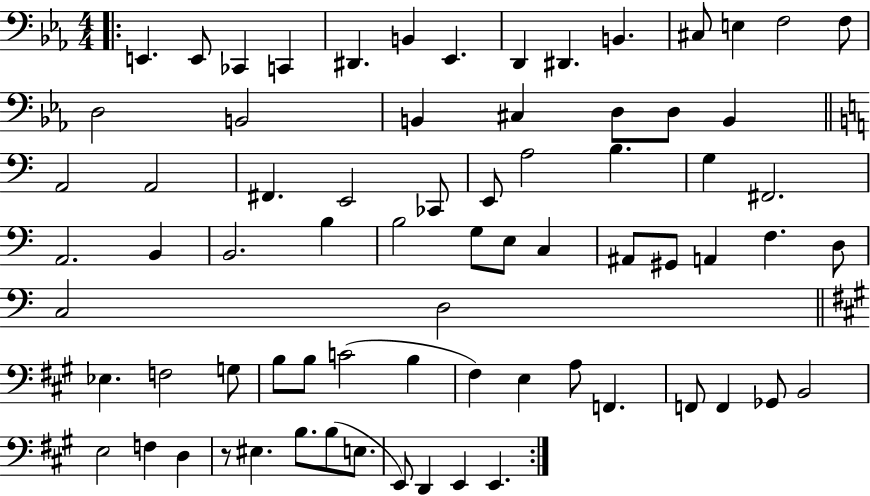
X:1
T:
M:4/4
L:1/8
K:Eb clef=bass
|: =E,,3 =E,, _C,,2 =C,,2 | ^D,,3 =B,,2 E,,3 | D,,2 ^D,,3 =B,,3 | ^C, =E,2 F,4 F, |
D,4 =B,,4 | =B,,2 ^C,2 D, D, =B,,2 ||
K:Am clef=bass
A,,4 A,,4 | ^F,,3 E,,4 _C,, | E,, A,4 B,3 | G,2 ^F,,6 |
A,,6 B,,2 | B,,6 B,2 | B,4 G, E, C,2 | ^A,, ^G,, =A,,2 F,3 D, |
C,4 D,4 ||
K:A clef=bass
_E,3 =F,4 =G, | B, B, (=C4 B,2 | F,2) E,2 A, =F,,3 | =F,, =F,,2 _G,, B,,4 |
E,4 =F,2 D,2 | z ^E,3 B,3/2 (B, =E,3/2 | E,,) D,,2 E,,2 E,,3 :|